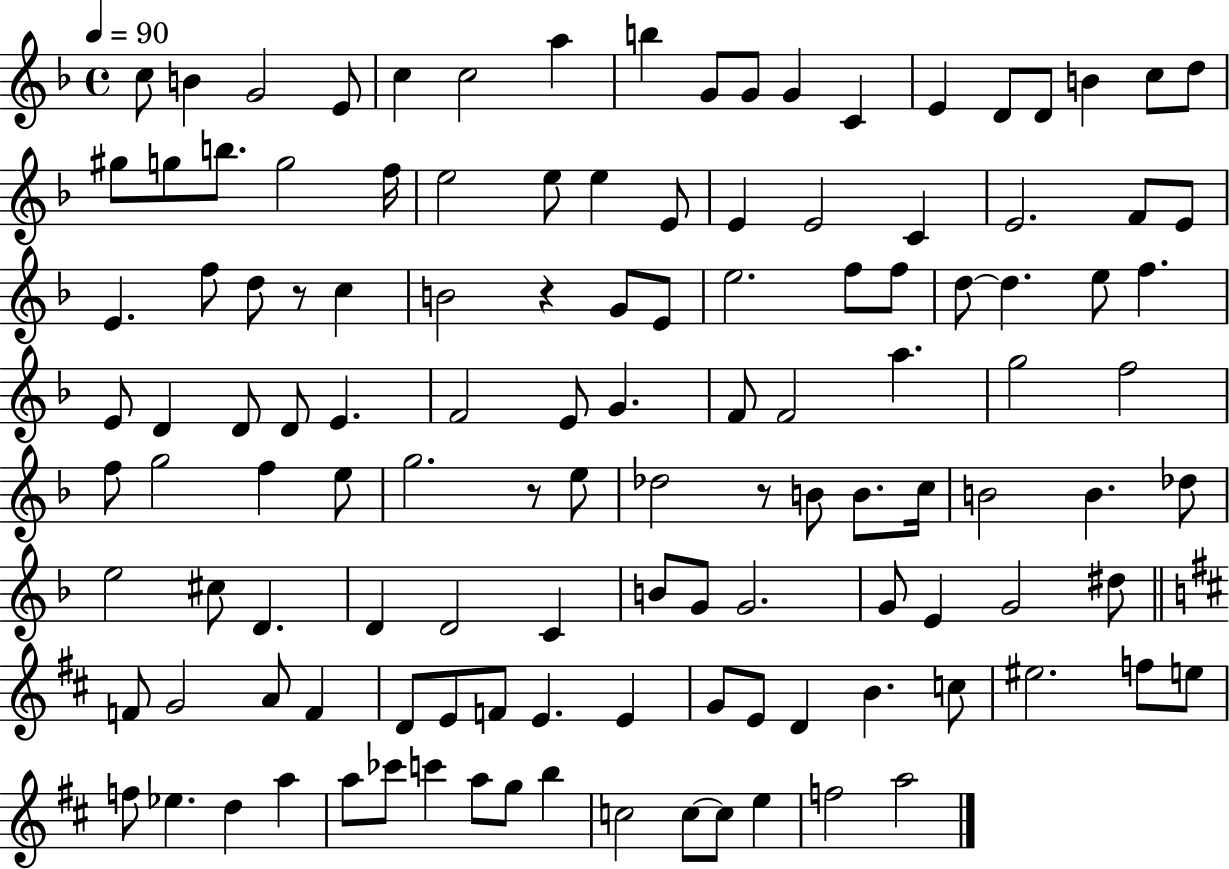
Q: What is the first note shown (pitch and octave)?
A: C5